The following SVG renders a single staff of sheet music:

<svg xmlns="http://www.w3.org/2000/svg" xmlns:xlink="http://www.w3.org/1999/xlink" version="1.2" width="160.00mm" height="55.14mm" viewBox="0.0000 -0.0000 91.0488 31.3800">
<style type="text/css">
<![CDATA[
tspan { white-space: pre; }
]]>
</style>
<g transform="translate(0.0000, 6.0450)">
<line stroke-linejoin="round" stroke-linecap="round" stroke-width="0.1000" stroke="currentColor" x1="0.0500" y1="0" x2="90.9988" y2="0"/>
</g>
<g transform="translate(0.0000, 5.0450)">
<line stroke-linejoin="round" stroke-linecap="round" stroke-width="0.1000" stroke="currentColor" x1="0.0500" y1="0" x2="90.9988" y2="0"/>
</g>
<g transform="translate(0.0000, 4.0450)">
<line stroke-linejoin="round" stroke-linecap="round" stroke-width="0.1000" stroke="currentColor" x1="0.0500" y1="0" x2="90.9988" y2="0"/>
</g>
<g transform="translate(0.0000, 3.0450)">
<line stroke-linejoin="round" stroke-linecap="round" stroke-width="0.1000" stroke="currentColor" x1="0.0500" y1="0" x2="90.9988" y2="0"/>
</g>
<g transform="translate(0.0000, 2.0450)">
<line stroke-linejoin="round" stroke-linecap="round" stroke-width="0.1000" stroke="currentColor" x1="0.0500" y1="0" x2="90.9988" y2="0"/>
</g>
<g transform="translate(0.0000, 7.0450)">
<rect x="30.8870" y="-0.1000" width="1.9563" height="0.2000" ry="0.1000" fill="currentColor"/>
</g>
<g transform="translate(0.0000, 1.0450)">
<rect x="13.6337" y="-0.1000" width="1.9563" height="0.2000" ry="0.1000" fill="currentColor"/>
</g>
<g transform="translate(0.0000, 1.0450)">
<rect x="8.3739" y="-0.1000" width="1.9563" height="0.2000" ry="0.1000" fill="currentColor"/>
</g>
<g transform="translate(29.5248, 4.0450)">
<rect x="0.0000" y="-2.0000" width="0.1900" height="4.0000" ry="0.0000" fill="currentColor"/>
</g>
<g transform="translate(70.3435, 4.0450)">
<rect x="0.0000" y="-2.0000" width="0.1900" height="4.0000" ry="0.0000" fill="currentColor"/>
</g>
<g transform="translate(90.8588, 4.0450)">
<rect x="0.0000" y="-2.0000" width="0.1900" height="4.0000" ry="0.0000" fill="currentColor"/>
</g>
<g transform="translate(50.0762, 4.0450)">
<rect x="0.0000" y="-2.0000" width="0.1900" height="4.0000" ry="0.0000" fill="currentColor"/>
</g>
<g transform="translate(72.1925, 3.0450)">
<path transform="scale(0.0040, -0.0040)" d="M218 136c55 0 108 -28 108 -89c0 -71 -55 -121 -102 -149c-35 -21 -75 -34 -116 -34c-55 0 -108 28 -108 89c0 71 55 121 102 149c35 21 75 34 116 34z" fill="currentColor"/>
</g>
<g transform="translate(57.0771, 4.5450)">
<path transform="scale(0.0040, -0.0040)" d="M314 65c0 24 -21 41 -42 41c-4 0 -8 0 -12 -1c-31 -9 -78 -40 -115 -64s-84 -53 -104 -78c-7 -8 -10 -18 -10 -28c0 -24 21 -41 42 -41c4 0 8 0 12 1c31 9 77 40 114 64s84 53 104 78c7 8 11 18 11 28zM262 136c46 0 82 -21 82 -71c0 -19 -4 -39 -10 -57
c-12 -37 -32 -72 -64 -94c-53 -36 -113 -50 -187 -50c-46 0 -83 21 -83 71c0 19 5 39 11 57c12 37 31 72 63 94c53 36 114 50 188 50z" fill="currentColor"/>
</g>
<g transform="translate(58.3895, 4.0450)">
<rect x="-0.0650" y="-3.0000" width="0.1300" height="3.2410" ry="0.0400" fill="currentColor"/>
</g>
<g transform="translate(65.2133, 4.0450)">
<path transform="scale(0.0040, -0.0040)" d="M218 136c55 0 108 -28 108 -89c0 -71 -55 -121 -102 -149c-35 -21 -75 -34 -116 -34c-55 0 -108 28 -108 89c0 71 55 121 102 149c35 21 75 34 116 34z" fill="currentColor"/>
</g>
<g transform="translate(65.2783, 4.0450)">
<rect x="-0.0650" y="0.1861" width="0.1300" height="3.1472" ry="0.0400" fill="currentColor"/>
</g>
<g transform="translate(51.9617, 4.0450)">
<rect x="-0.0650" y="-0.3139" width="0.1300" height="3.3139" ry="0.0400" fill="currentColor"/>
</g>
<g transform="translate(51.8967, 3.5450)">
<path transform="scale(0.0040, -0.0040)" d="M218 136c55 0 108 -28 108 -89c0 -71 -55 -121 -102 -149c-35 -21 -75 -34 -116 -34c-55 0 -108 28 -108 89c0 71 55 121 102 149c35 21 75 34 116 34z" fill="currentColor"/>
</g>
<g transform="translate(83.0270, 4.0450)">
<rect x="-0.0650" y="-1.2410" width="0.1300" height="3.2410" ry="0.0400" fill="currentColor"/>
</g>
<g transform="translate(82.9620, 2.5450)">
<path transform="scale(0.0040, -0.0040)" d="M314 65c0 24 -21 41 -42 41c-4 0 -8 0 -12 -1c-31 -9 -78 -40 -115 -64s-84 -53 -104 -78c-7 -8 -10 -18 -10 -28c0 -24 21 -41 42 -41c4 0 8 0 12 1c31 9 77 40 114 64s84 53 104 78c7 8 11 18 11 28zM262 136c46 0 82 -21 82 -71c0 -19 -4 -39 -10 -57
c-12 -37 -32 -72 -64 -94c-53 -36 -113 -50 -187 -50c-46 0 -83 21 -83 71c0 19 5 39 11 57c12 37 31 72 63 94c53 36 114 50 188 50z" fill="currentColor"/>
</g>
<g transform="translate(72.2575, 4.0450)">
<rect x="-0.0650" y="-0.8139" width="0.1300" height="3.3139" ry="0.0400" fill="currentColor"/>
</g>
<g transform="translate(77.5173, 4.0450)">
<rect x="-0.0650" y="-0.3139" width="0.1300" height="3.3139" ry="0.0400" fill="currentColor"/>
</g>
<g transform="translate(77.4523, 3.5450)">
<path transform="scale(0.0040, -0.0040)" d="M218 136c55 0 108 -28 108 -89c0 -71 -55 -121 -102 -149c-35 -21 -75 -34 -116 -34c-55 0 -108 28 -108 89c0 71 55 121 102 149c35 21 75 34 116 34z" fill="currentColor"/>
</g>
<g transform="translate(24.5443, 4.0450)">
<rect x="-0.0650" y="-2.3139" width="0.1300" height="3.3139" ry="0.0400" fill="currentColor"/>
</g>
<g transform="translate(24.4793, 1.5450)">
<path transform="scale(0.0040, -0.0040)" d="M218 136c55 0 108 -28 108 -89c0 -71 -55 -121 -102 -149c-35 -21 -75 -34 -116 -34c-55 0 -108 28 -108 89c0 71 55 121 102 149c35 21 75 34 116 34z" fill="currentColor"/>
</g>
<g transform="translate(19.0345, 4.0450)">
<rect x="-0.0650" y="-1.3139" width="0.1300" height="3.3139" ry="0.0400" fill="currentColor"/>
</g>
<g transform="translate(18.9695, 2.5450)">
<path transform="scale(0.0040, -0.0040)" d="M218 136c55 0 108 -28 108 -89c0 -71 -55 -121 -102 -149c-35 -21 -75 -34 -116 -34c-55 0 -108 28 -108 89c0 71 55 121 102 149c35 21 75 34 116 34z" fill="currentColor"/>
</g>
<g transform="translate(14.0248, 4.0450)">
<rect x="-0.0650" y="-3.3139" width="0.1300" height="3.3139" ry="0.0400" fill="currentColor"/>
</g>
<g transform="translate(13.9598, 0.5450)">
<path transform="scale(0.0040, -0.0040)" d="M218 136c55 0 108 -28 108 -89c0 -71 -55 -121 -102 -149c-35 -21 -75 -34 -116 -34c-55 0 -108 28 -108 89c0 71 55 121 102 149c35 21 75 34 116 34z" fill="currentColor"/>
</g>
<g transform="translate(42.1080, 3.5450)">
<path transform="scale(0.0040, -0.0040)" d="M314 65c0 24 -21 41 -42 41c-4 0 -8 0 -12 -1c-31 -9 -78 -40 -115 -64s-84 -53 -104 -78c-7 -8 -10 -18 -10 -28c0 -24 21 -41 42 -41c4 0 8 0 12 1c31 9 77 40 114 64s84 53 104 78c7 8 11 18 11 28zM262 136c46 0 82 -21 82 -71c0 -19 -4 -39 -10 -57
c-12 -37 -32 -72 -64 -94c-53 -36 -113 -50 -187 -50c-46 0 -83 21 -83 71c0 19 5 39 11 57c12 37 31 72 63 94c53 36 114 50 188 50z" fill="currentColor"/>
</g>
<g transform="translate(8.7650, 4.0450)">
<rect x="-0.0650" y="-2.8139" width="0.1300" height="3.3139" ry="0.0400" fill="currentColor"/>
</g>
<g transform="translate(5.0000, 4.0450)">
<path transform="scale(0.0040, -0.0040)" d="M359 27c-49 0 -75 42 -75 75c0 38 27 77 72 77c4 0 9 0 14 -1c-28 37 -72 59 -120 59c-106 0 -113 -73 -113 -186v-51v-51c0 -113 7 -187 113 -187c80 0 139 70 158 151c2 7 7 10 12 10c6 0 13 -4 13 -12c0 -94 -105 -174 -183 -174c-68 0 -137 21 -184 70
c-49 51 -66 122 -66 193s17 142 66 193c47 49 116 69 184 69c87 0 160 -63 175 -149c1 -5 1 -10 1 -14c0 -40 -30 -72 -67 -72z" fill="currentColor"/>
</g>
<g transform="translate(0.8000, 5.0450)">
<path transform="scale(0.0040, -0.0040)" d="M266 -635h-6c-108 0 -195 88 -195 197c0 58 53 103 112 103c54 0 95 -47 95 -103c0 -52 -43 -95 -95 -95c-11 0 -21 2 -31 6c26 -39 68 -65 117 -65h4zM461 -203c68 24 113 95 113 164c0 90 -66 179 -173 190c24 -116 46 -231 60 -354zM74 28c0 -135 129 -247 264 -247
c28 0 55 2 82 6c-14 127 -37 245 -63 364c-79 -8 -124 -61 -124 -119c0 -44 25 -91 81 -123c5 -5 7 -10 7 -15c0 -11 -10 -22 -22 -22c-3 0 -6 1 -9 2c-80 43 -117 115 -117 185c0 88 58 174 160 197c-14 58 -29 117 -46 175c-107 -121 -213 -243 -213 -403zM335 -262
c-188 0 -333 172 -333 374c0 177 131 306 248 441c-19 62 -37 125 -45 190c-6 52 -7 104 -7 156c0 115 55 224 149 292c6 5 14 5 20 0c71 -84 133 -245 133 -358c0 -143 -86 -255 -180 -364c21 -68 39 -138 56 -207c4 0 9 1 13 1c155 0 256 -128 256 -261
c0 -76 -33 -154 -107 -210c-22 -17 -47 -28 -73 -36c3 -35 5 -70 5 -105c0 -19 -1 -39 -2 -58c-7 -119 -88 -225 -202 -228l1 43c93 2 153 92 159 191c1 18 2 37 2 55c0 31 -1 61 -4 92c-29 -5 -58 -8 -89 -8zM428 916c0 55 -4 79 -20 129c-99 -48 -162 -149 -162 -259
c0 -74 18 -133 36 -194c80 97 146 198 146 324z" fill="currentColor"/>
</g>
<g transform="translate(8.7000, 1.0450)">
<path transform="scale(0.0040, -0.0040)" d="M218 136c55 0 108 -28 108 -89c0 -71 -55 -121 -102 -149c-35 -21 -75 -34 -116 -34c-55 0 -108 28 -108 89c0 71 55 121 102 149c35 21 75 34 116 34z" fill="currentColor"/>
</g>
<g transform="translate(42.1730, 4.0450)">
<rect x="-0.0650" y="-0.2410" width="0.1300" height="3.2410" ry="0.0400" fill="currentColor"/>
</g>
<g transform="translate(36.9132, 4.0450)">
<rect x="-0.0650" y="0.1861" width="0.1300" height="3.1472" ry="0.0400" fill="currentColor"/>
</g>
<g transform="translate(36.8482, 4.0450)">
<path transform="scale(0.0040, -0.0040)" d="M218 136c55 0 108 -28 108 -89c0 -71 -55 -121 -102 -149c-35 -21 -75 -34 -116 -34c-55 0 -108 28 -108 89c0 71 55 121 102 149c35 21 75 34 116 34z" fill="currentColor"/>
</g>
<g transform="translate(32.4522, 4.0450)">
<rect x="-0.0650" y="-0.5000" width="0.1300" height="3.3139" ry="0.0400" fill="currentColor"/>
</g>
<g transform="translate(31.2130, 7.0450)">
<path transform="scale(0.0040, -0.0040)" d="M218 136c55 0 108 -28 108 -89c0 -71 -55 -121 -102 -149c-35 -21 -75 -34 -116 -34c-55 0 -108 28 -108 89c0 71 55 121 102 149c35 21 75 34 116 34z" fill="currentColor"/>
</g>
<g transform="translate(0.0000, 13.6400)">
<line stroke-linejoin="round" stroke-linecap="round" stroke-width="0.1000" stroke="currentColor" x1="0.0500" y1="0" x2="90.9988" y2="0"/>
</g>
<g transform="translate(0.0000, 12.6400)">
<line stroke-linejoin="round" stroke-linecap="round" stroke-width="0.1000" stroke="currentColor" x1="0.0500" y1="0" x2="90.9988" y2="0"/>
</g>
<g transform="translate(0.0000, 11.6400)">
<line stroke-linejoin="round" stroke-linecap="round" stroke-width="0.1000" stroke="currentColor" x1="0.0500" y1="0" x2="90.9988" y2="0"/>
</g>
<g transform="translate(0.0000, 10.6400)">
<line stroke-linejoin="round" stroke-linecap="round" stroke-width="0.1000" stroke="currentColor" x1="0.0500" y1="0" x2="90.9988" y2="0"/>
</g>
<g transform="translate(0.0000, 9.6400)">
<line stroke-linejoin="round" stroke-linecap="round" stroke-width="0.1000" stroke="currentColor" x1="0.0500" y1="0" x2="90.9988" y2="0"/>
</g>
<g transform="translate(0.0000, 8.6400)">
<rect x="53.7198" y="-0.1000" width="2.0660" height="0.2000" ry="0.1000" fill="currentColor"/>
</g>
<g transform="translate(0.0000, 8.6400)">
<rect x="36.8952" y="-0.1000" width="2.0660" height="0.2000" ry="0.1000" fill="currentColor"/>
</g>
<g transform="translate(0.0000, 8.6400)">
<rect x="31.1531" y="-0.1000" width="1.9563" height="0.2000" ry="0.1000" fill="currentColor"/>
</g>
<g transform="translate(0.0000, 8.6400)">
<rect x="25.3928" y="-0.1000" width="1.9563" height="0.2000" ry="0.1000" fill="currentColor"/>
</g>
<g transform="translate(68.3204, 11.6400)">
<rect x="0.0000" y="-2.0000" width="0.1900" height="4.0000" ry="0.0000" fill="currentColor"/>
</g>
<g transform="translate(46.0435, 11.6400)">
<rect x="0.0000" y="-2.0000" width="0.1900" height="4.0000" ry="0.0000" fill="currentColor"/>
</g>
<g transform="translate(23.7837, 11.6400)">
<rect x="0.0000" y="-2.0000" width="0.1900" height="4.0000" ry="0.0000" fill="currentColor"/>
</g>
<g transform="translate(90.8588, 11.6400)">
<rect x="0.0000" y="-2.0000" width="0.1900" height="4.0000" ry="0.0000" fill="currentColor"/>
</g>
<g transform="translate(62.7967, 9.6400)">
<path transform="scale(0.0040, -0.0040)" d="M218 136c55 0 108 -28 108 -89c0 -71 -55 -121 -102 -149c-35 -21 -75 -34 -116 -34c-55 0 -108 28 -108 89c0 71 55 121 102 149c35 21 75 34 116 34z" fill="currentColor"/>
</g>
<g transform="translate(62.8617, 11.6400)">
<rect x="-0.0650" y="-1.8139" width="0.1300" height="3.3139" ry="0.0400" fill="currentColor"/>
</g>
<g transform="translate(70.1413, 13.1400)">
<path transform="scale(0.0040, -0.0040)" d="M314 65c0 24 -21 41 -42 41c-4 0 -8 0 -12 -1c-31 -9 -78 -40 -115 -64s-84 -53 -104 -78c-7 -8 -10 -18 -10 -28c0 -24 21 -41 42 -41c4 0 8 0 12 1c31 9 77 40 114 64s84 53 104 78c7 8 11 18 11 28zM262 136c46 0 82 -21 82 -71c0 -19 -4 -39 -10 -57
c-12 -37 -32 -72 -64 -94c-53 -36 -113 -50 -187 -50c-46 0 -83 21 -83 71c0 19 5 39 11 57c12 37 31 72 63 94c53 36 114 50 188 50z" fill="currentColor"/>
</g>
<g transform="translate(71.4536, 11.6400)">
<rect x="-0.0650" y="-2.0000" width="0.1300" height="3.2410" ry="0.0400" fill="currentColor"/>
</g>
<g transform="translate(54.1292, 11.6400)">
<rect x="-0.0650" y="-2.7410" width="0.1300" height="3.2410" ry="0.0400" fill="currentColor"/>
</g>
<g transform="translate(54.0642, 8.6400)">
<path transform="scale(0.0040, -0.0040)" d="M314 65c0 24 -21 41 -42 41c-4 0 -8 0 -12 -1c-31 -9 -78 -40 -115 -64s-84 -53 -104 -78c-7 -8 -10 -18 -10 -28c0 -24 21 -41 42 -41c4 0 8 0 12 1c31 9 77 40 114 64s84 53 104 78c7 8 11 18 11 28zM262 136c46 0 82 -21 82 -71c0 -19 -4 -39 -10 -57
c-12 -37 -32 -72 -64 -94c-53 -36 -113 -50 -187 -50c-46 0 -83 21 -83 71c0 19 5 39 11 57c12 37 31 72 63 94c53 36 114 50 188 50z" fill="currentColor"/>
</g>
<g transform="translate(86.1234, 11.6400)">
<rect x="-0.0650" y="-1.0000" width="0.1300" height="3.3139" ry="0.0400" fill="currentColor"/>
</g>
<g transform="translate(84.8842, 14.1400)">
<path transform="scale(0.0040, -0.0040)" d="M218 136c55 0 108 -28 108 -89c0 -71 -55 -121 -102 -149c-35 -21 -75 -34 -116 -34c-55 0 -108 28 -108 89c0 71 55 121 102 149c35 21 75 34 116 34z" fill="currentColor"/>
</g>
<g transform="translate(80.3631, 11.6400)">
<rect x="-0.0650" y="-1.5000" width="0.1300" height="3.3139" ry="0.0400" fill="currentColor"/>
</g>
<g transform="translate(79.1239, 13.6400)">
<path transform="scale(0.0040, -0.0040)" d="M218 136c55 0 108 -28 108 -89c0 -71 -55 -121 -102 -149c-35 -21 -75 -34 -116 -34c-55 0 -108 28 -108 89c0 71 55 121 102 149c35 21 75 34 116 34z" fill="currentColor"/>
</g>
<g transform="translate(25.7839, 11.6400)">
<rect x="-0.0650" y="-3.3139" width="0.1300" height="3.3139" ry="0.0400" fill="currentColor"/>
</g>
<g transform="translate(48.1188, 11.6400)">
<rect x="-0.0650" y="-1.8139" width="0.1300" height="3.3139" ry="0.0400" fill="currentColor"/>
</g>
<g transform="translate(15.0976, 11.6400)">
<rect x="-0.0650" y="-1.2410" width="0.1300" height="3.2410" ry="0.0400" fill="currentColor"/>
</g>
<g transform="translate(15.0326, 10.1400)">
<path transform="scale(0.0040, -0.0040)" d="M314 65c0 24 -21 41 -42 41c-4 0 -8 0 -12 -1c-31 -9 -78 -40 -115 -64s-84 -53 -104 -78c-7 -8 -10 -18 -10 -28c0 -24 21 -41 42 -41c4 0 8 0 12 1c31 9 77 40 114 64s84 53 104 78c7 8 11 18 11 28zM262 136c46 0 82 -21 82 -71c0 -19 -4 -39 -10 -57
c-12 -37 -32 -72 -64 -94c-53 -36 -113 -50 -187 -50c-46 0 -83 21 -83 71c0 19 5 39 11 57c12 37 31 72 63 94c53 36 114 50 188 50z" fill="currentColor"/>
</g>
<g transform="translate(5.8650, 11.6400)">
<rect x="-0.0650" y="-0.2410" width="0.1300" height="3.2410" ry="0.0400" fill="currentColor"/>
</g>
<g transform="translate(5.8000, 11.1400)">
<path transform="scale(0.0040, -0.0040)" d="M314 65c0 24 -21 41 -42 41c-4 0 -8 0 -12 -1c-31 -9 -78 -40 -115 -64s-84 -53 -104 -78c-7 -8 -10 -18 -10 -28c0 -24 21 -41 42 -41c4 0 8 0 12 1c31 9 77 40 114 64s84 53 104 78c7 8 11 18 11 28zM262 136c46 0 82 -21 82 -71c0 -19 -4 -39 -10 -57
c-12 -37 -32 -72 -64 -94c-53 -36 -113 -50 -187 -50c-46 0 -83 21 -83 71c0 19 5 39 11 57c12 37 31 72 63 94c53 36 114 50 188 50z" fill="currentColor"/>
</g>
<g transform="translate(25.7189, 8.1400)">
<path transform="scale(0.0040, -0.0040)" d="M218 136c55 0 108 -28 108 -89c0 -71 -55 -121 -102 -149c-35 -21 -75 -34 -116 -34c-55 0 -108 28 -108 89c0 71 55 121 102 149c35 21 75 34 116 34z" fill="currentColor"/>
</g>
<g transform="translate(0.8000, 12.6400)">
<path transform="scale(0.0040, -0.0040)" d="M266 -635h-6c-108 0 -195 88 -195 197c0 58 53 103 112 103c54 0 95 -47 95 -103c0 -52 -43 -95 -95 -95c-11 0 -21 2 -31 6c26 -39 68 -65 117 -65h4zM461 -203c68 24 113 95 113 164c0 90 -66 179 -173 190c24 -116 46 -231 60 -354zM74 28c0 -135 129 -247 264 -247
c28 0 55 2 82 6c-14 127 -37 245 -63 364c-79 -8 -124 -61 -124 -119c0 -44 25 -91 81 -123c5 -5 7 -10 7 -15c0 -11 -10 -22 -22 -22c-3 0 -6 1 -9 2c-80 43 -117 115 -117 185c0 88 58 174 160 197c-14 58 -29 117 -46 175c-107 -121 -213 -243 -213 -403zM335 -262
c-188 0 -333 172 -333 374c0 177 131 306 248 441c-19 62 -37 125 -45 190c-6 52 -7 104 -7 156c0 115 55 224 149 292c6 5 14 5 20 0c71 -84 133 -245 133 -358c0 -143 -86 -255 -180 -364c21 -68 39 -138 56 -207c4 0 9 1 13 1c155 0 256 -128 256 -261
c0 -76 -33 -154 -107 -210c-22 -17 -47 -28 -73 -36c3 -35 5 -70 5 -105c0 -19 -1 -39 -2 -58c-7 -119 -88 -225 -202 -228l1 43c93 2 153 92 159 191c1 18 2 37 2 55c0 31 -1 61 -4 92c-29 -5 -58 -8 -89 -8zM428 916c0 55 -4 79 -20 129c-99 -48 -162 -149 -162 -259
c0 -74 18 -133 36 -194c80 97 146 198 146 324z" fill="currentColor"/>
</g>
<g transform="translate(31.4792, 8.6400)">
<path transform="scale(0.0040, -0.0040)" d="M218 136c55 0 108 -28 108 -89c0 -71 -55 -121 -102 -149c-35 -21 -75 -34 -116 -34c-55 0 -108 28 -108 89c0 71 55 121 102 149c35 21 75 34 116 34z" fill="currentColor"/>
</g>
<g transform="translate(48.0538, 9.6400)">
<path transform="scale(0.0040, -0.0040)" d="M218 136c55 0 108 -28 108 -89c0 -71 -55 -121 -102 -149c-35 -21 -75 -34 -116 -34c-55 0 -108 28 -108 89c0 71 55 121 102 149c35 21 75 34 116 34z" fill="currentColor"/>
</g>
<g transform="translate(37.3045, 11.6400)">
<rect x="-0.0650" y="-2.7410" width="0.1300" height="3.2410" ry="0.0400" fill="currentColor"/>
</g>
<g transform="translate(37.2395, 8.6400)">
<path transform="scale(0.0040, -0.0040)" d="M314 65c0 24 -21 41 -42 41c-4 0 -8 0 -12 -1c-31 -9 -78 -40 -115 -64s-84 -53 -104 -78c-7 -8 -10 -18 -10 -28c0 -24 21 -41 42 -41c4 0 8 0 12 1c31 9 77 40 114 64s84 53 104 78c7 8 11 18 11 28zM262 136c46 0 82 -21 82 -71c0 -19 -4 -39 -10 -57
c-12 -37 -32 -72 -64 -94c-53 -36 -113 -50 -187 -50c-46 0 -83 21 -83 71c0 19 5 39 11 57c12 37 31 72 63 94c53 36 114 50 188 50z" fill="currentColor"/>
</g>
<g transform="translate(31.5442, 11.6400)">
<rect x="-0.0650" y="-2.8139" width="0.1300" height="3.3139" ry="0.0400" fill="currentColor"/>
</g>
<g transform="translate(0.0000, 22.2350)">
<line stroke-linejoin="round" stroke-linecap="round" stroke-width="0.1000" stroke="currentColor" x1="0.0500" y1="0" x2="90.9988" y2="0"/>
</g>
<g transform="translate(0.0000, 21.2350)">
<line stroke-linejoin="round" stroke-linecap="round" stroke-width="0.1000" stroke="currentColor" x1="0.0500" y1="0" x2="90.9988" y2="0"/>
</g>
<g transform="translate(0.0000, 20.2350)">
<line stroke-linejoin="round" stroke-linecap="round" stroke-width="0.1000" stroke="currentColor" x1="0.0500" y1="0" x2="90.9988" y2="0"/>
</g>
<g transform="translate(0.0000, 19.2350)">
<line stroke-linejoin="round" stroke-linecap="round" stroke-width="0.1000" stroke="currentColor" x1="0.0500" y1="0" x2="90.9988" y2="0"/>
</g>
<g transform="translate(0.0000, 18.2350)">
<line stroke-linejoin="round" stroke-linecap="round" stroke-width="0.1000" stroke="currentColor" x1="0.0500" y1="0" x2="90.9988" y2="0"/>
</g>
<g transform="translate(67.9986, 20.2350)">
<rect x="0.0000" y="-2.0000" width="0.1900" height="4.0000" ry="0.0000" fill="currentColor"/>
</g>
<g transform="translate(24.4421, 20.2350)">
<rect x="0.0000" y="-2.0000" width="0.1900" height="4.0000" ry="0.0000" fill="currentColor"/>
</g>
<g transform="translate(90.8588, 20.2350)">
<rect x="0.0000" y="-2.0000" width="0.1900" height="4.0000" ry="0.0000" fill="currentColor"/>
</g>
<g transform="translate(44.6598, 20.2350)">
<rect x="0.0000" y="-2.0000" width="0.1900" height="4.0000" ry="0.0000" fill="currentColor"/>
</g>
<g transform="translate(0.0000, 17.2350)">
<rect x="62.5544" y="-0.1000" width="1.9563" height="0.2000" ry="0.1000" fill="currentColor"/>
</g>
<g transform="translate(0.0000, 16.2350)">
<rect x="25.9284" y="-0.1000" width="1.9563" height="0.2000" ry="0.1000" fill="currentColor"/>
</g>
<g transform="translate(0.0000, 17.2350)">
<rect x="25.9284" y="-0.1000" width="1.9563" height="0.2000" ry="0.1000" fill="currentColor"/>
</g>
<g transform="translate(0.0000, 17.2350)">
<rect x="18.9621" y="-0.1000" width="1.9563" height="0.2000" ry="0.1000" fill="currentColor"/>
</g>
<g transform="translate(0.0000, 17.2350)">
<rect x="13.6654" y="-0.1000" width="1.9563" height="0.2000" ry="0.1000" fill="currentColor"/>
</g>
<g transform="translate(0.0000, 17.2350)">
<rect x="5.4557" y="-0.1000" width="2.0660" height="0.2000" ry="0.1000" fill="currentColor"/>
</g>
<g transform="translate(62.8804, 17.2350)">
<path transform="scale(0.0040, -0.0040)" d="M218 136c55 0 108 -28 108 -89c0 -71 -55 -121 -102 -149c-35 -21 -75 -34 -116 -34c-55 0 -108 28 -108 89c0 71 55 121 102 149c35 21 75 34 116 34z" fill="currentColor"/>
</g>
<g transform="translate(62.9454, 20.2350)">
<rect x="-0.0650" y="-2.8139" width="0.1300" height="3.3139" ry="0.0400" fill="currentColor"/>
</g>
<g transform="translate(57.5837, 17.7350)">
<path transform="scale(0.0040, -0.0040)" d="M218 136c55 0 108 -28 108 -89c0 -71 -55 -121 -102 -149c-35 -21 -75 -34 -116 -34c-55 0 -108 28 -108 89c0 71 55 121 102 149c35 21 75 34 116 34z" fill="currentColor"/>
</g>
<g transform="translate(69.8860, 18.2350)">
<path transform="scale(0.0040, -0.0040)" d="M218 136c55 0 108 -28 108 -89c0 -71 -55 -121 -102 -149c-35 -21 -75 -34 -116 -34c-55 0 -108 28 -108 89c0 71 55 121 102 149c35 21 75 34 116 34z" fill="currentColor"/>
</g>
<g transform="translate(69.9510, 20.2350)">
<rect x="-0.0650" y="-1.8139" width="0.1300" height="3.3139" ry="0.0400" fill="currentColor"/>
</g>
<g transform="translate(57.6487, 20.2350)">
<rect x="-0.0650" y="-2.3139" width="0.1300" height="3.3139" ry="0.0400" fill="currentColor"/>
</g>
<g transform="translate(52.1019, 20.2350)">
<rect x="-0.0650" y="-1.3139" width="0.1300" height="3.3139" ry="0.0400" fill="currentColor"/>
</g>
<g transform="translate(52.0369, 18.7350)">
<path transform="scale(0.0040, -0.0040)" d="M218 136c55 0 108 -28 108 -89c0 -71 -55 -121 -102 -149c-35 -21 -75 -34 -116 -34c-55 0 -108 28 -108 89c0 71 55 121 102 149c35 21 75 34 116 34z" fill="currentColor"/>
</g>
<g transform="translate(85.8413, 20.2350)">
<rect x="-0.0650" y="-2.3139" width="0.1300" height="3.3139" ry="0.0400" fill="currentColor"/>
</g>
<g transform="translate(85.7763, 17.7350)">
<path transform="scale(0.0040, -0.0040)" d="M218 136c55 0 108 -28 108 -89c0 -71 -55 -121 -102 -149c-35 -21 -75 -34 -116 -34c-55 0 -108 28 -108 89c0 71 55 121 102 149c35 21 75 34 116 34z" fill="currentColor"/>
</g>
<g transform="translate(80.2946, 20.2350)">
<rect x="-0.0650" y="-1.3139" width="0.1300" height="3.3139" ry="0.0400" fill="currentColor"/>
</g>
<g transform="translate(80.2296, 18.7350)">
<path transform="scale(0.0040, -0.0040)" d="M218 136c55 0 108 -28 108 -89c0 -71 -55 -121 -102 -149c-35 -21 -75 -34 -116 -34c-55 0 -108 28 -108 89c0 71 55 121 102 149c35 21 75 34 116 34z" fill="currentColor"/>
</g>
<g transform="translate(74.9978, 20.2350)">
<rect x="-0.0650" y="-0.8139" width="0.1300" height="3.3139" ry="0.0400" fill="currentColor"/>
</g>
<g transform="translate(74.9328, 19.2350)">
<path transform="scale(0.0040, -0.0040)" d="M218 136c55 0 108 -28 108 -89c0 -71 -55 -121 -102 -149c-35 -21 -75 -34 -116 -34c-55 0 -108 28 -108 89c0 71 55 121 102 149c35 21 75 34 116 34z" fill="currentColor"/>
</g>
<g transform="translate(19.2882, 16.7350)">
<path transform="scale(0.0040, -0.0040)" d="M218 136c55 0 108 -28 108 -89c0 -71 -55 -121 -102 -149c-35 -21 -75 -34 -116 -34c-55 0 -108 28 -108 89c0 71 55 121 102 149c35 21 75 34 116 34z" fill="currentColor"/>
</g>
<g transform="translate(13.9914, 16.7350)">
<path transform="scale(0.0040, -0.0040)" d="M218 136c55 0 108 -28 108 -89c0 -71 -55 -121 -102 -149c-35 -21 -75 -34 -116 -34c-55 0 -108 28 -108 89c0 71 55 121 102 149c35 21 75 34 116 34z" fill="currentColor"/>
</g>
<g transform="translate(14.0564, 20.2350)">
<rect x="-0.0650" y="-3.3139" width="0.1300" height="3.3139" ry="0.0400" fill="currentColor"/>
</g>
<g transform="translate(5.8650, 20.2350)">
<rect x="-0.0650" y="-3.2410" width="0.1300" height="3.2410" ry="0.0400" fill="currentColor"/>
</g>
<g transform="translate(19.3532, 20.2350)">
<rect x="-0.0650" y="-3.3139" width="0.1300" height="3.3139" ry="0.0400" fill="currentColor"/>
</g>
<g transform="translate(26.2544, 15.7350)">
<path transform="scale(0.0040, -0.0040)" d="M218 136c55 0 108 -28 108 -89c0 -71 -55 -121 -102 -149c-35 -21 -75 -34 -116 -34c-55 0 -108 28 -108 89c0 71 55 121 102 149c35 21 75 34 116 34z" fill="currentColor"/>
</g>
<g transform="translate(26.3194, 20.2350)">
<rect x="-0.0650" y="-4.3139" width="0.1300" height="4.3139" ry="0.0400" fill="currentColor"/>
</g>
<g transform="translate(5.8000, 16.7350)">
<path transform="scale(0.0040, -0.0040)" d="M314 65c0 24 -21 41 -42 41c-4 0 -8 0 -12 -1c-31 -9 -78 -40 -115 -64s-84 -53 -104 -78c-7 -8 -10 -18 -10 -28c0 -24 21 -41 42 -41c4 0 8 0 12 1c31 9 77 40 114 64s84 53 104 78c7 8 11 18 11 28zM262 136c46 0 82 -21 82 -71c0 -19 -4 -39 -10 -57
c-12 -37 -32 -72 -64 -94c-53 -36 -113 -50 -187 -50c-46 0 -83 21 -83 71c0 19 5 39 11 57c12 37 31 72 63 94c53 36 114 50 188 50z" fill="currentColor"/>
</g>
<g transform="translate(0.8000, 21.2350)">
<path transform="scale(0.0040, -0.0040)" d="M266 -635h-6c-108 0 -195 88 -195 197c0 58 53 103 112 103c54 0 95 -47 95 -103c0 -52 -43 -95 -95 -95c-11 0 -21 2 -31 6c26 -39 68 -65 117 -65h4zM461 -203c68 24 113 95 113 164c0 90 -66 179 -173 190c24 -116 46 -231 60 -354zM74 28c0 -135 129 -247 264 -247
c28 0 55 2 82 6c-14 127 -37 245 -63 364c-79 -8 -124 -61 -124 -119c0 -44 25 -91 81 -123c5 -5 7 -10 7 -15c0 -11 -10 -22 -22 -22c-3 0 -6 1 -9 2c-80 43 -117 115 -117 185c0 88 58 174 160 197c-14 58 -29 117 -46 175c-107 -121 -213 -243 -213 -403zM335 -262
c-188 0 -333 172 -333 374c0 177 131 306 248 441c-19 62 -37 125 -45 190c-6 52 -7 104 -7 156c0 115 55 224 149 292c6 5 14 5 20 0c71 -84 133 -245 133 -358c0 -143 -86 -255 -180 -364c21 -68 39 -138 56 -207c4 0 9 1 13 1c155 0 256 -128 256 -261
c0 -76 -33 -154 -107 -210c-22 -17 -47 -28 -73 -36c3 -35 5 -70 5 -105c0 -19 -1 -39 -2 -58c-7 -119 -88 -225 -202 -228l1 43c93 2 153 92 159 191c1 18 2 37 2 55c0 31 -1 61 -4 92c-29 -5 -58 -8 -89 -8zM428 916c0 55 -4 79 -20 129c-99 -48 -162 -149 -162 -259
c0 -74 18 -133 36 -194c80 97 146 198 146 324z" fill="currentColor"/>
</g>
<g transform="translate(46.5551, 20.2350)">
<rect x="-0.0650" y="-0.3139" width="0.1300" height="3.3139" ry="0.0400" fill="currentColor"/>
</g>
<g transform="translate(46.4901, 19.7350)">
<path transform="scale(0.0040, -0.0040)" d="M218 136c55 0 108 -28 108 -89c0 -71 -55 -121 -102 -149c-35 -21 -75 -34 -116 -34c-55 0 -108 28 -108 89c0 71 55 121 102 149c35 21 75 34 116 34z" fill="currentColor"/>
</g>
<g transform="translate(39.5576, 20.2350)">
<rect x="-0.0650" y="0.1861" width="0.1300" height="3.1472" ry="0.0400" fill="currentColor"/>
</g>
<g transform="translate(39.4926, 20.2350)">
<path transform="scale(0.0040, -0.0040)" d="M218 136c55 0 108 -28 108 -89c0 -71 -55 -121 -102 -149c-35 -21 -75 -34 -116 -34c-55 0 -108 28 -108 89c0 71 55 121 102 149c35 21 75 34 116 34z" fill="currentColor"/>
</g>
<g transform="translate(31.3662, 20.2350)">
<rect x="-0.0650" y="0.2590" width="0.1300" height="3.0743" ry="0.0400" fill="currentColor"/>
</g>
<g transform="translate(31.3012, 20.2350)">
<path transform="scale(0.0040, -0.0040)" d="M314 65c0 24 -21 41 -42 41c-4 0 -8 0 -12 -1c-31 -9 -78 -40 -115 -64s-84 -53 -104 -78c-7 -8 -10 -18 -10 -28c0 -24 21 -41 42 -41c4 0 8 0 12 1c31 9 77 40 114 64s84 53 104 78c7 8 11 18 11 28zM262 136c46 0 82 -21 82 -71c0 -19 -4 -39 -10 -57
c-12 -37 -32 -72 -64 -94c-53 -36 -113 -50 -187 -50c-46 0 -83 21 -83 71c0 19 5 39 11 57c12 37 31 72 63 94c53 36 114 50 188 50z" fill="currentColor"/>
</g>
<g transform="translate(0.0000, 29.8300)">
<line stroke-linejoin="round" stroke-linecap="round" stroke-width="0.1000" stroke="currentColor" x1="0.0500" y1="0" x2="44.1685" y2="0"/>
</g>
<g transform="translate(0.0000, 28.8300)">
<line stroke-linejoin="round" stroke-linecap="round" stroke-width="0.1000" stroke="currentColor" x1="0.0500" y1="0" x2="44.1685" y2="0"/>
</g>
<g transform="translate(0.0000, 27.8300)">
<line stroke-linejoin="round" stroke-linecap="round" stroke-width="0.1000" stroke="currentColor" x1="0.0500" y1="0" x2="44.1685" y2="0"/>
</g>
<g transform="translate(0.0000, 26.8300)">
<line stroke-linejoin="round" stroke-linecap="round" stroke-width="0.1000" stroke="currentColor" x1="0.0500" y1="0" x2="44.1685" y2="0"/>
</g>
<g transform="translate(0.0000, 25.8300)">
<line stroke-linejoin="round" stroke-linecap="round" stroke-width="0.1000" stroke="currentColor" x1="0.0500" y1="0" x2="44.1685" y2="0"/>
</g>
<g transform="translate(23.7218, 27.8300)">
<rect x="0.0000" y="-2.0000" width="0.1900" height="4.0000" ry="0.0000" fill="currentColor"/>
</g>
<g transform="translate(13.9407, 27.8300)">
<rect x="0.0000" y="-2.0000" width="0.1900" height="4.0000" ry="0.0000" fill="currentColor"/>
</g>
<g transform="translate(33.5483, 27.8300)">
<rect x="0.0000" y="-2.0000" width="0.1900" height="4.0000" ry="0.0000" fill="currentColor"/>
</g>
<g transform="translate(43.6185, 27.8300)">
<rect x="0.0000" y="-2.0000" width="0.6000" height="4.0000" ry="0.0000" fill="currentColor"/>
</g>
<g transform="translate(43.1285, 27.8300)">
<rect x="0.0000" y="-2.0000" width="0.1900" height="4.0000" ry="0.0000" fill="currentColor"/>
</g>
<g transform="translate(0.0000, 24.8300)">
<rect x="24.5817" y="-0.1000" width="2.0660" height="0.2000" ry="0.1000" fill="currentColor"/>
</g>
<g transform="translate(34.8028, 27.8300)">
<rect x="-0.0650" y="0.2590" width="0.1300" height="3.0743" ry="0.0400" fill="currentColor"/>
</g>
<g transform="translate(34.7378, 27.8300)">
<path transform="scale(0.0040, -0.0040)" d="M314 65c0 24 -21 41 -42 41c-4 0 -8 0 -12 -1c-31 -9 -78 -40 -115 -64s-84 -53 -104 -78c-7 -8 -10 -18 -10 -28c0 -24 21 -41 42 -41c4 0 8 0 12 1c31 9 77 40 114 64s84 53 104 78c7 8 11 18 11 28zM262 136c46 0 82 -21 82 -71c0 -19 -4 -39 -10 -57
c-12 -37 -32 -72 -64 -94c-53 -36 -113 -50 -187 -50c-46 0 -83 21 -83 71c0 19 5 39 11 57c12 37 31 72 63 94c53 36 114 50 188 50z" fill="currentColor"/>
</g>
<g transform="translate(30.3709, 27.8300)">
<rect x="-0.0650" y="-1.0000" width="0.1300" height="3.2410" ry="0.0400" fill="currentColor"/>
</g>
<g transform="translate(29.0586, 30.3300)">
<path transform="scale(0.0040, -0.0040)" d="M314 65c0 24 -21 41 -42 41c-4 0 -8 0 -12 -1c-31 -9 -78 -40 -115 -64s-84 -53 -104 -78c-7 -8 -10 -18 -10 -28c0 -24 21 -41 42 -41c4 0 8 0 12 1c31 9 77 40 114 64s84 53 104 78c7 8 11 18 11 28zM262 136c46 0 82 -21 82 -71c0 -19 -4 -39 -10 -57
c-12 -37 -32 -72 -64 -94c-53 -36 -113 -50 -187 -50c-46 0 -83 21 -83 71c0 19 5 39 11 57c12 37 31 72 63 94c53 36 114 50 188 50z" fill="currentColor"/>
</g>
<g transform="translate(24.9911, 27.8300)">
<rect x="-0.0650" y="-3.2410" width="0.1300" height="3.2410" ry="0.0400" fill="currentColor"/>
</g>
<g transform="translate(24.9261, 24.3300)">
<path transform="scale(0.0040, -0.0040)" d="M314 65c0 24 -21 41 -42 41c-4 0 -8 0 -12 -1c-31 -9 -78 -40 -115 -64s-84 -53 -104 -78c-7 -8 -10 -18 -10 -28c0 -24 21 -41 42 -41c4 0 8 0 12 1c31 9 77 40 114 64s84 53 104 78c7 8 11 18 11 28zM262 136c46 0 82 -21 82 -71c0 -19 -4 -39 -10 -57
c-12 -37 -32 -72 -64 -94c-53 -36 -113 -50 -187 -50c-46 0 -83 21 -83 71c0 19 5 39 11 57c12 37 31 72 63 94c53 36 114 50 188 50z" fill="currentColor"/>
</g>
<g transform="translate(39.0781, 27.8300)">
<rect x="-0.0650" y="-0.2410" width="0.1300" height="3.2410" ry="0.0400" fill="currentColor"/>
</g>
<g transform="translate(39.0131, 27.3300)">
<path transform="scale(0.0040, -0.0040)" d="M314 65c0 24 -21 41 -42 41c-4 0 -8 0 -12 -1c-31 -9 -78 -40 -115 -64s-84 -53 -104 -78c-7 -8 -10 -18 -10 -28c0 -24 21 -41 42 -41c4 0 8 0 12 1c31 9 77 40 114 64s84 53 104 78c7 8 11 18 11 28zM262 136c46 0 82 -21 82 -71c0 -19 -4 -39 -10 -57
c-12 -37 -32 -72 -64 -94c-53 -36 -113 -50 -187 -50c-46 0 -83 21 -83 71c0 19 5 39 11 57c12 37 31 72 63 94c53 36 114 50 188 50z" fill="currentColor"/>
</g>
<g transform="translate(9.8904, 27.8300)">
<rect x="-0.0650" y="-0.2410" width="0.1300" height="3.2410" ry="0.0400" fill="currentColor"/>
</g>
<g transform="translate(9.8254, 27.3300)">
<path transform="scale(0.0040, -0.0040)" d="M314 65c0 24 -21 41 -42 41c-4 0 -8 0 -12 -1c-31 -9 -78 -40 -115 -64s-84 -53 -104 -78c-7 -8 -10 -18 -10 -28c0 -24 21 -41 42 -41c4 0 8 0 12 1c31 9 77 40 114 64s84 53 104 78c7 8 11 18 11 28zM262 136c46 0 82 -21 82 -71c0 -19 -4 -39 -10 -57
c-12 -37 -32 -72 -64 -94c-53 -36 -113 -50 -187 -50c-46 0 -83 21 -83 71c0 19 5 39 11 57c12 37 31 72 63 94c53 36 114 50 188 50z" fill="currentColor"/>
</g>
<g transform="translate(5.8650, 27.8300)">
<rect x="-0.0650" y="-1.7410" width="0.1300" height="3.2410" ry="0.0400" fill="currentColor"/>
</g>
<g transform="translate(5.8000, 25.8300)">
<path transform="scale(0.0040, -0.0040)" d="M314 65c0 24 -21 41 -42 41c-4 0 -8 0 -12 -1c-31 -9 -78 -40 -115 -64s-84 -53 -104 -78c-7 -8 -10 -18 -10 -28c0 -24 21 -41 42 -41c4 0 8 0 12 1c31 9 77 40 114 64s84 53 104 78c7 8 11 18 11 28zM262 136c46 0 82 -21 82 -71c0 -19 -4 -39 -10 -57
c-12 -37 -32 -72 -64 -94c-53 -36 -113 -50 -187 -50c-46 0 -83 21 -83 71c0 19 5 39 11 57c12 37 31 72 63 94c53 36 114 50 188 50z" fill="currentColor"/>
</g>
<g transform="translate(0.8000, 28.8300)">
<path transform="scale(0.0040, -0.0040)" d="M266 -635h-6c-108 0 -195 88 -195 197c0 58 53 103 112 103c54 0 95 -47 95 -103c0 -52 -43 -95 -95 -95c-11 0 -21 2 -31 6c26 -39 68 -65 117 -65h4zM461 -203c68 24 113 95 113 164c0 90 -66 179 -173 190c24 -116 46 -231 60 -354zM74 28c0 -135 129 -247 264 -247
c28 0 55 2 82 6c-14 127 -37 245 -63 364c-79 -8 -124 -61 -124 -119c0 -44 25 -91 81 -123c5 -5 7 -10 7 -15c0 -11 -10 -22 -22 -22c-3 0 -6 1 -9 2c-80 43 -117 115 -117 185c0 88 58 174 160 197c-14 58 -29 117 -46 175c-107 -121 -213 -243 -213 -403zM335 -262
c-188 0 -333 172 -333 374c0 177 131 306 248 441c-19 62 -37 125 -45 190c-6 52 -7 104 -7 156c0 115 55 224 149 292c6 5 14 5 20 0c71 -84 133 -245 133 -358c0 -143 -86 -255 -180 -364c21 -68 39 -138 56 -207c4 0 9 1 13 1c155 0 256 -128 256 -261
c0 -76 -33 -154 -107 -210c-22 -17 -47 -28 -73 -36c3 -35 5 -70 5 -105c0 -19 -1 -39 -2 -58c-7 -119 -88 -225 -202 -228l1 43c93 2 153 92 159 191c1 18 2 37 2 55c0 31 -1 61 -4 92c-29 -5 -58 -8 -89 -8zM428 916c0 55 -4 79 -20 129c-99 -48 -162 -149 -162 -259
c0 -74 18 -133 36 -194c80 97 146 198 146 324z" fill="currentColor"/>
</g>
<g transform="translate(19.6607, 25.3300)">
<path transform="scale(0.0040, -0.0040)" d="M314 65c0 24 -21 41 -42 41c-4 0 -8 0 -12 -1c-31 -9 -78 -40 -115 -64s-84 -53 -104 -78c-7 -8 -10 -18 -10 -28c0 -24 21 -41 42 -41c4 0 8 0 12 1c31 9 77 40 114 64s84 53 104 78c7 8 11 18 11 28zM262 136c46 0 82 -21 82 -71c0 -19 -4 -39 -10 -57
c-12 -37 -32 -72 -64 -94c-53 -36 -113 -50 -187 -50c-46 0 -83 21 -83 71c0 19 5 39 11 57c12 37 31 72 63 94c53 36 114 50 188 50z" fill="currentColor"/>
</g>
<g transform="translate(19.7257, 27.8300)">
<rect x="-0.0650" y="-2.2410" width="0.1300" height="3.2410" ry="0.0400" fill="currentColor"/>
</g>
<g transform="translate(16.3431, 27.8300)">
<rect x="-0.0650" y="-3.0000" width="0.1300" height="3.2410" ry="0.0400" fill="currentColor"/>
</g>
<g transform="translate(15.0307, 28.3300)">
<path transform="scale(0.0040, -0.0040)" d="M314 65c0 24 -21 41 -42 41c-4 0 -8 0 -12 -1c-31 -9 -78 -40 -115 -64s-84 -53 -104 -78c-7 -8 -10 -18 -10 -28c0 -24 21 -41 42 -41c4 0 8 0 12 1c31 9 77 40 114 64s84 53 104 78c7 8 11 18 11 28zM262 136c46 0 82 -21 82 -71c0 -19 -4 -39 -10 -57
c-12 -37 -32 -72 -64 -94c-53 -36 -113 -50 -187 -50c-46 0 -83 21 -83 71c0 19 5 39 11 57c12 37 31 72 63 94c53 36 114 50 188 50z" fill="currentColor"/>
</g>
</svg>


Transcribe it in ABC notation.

X:1
T:
M:C
L:1/8
K:C
a2 b2 e2 g2 | C2 B2 c4 | c2 A4 B2 | d2 c2 e4 |
c4 e4 | b2 a2 a4 | f2 a4 f2 | F4 E2 D2 |
b4 b2 b2 | d'2 B4 B2 | c2 e2 g2 a2 | f2 d2 e2 g2 |
f4 c4 | A4 g4 | b4 D4 | B4 c4 |]